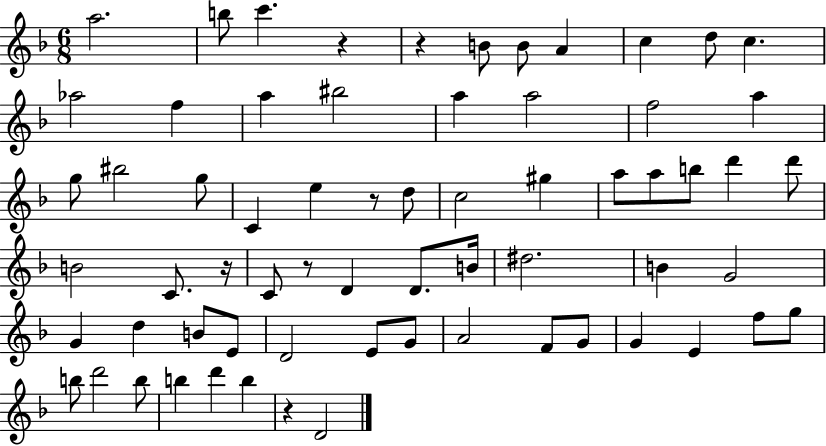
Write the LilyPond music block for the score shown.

{
  \clef treble
  \numericTimeSignature
  \time 6/8
  \key f \major
  a''2. | b''8 c'''4. r4 | r4 b'8 b'8 a'4 | c''4 d''8 c''4. | \break aes''2 f''4 | a''4 bis''2 | a''4 a''2 | f''2 a''4 | \break g''8 bis''2 g''8 | c'4 e''4 r8 d''8 | c''2 gis''4 | a''8 a''8 b''8 d'''4 d'''8 | \break b'2 c'8. r16 | c'8 r8 d'4 d'8. b'16 | dis''2. | b'4 g'2 | \break g'4 d''4 b'8 e'8 | d'2 e'8 g'8 | a'2 f'8 g'8 | g'4 e'4 f''8 g''8 | \break b''8 d'''2 b''8 | b''4 d'''4 b''4 | r4 d'2 | \bar "|."
}